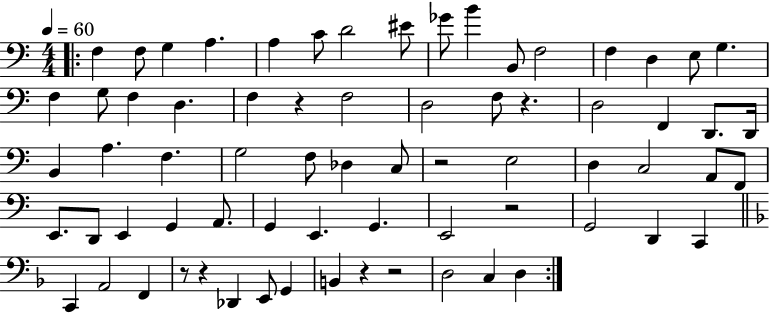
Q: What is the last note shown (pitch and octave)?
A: D3